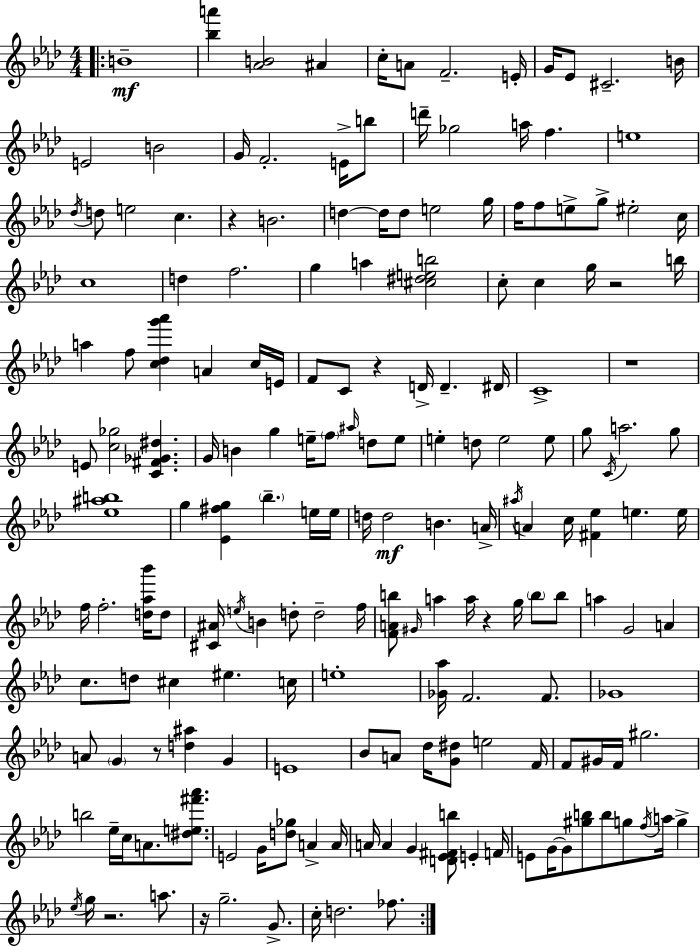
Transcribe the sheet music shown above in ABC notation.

X:1
T:
M:4/4
L:1/8
K:Fm
|: !mf!!tenuto!=B8 | [b=a']2 [_A=B]4 ^A2 | .c/2 =A !tenuto!F6 .=E/2 | G/2 E !tenuto!^C6 =B/2 |
=E4 =B4 | G/2 .F6 !accent!=E/2 =b | !tenuto!=d'/2 _g4 =a/2 f3 | =e8 |
{/d/2} =d =e4 c3 | z2 =B6 | =d2- =d/2 =d =e4 g/2 | f/2 f !accent!=e !accent!g .^e4 c/2 |
c8 | =d2 f6 | g2 =a2 [^c^d=e=b]4 | .c c2 g/2 z4 =b/2 |
=a2 f [cdg'_a']2 =A2 c/2 =E/2 | F C z2 !accent!=D/2 !tenuto!=D3 ^D/2 | !accent!C8 | z8 |
=E [c_g]4 [C^F_G^d]3 | G/2 =B2 g2 !tenuto!=e/2 f {^a/2} =d =e | .=e2 =d =e4 =e | g {/C/2} =a6 g |
[e^a=b]8 | g2 [E^fg]2 !tenuto!b3 =e/2 =e/2 | =d/2 !mf!=d4 =B3 !accent!=A/2 | {/^a/2} =A2 c/2 [^Fe]2 =e3 =e/2 |
f/2 .f6 [=dab']/2 =d | [^C^A]/2 {/=e/2} =B2 .=d !tenuto!=d4 f/2 | [F=A=b] {^G/2} =a2 =a/2 z2 =g/2 =b =b | =a2 G4 =A2 |
c3/2 =d ^c2 ^e3 =c/2 | .=e8 | [_Ga]/2 F6 F3/2 | _G8 |
=A G2 z [=d^a]2 G2 | =E8 | B =A d/2 [G^d] =e4 F/2 | F ^G/2 F/2 ^g6 |
=b4 !tenuto!e/2 c/2 =A3/2 [^d=e^f'_a']3/2 | =E4 G/2 [=d_g] !accent!=A2 =A/2 | =A/2 =A2 G2 [=DE^F=b] .=E2 =F/2 | =E G/2- G [^g=b] =b =g {/f/2} =a/2 !accent!=g2 |
{/e/2} g/2 z6 =a3/2 | z/2 !tenuto!g6 !accent!G3/2 | .c/2 =d6 _f3/2 :|